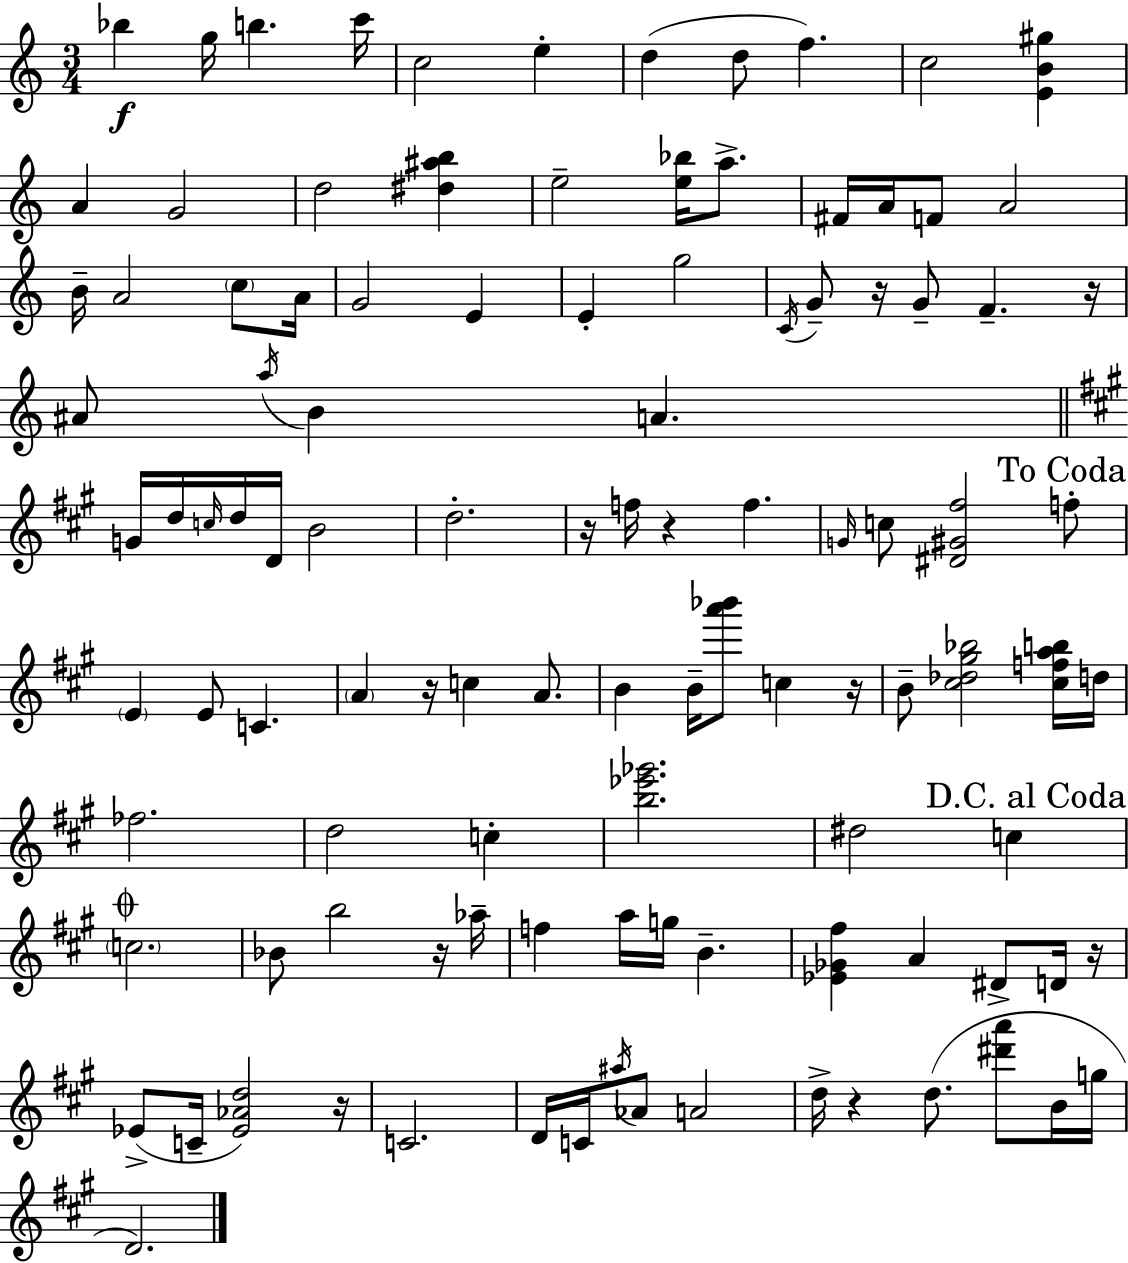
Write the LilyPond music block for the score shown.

{
  \clef treble
  \numericTimeSignature
  \time 3/4
  \key c \major
  bes''4\f g''16 b''4. c'''16 | c''2 e''4-. | d''4( d''8 f''4.) | c''2 <e' b' gis''>4 | \break a'4 g'2 | d''2 <dis'' ais'' b''>4 | e''2-- <e'' bes''>16 a''8.-> | fis'16 a'16 f'8 a'2 | \break b'16-- a'2 \parenthesize c''8 a'16 | g'2 e'4 | e'4-. g''2 | \acciaccatura { c'16 } g'8-- r16 g'8-- f'4.-- r16 | \break ais'8 \acciaccatura { a''16 } b'4 a'4. | \bar "||" \break \key a \major g'16 d''16 \grace { c''16 } d''16 d'16 b'2 | d''2.-. | r16 f''16 r4 f''4. | \grace { g'16 } c''8 <dis' gis' fis''>2 f''8-. | \break \once \override Score.RehearsalMark.break-visibility = #begin-of-line-invisible \once \override Score.RehearsalMark.self-alignment-X = #RIGHT \mark "To Coda" \parenthesize e'4 e'8 c'4. | \parenthesize a'4 r16 c''4 a'8. | b'4 b'16-- <a''' bes'''>8 c''4 r16 | b'8-- <cis'' des'' gis'' bes''>2 <cis'' f'' a'' b''>16 d''16 | \break fes''2. | d''2 c''4-. | <b'' ees''' ges'''>2. | dis''2 c''4 | \break \once \override Score.RehearsalMark.break-visibility = #begin-of-line-invisible \once \override Score.RehearsalMark.self-alignment-X = #RIGHT \mark "D.C. al Coda" <>^\markup { \musicglyph "scripts.coda" } \parenthesize c''2. | bes'8 b''2 r16 aes''16-- | f''4 a''16 g''16 b'4.-- | <ees' ges' fis''>4 a'4 dis'8-> d'16 r16 | \break ees'8->( c'16-- <ees' aes' d''>2) r16 | c'2. | d'16 c'16 \acciaccatura { ais''16 } aes'8 a'2 | d''16-> r4 d''8.( <dis''' a'''>8 b'16 g''16 | \break d'2.) | \bar "|."
}